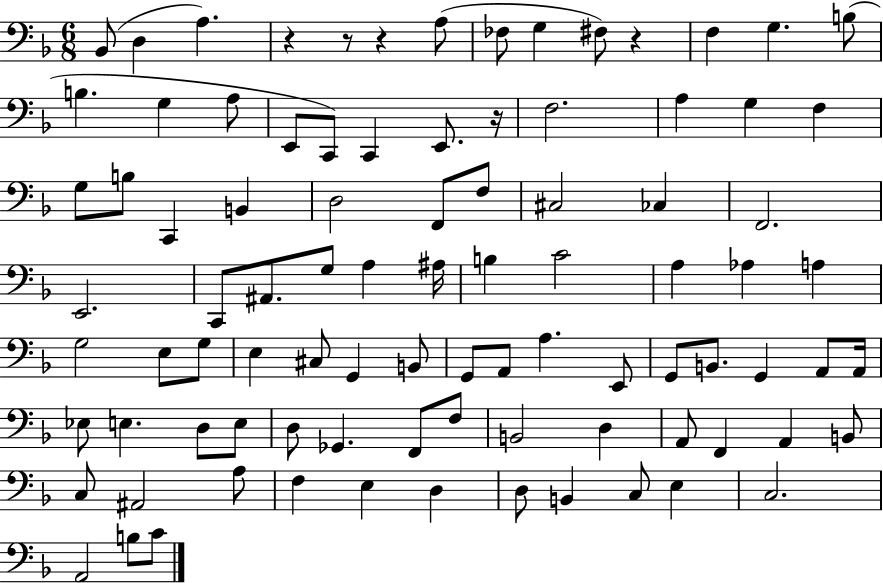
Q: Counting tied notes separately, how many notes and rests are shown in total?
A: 91